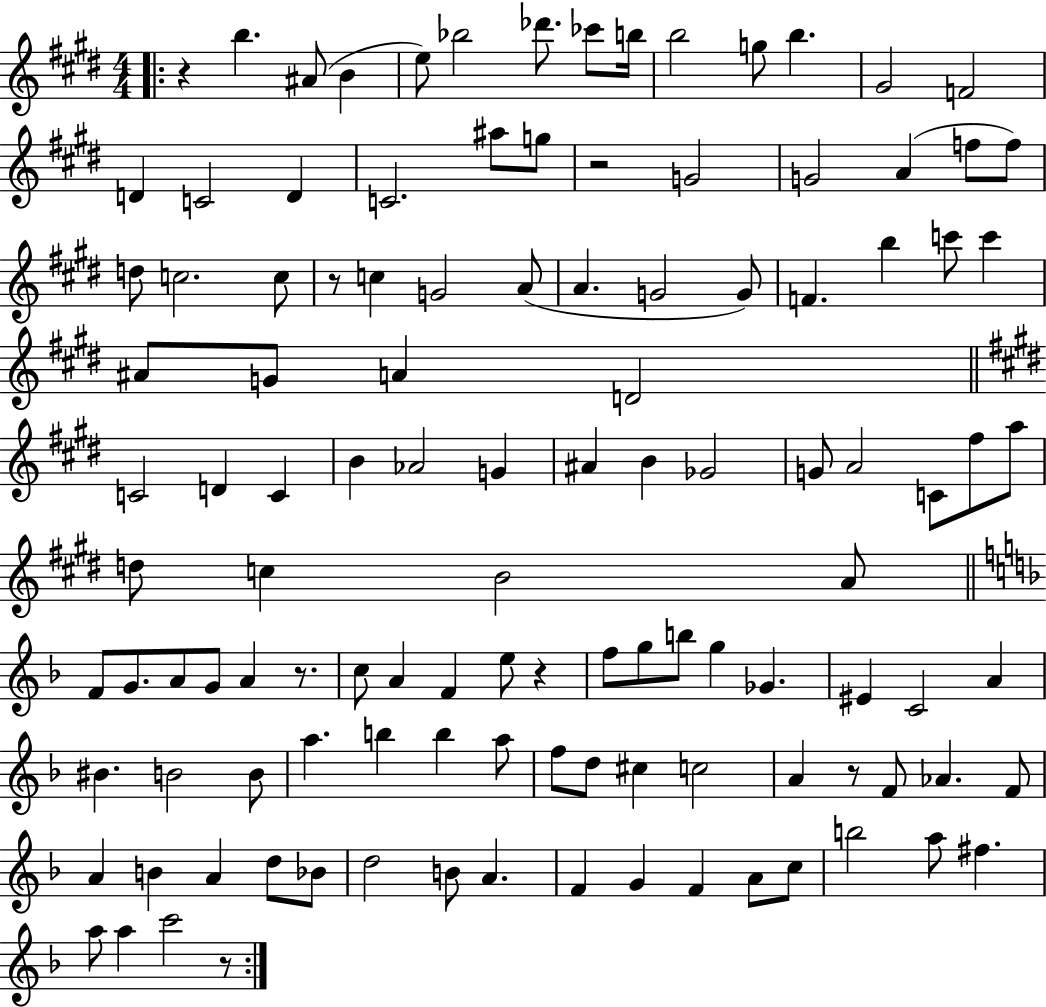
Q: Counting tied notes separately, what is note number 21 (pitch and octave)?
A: G4